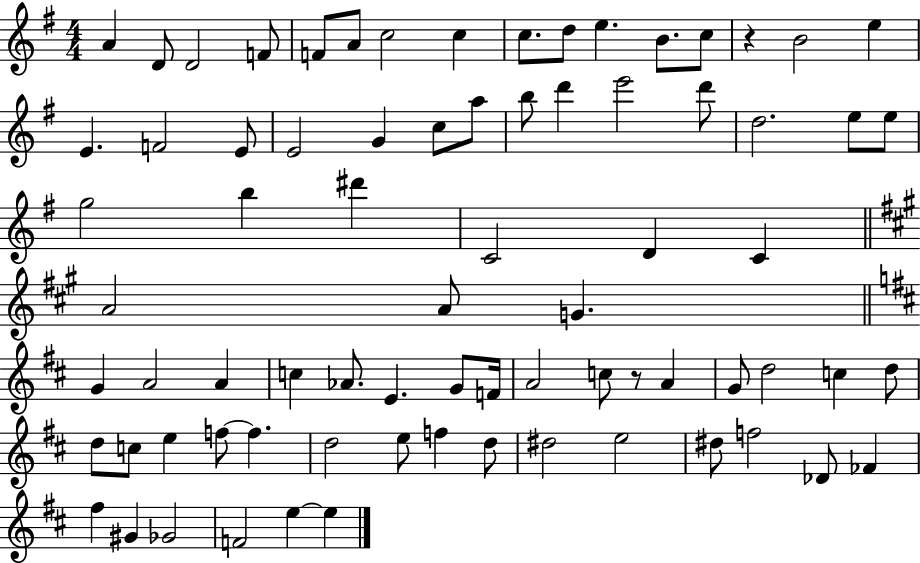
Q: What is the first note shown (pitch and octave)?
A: A4